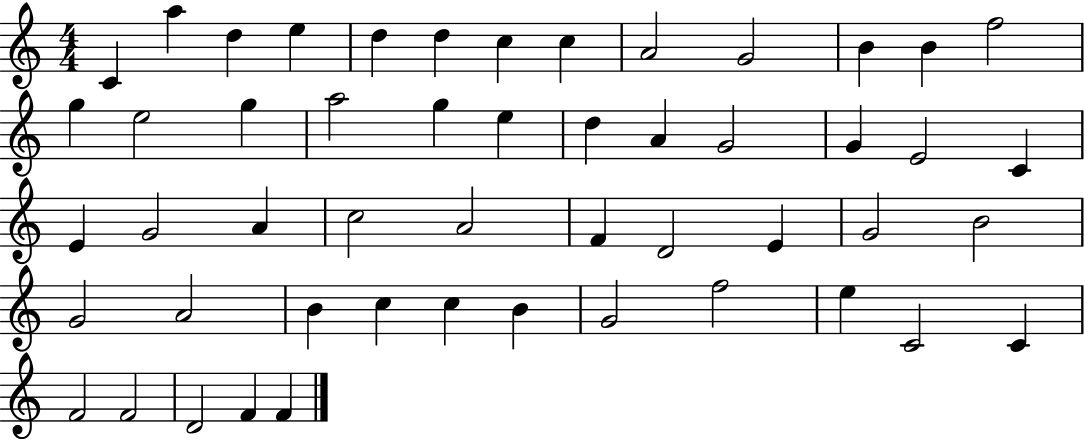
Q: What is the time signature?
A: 4/4